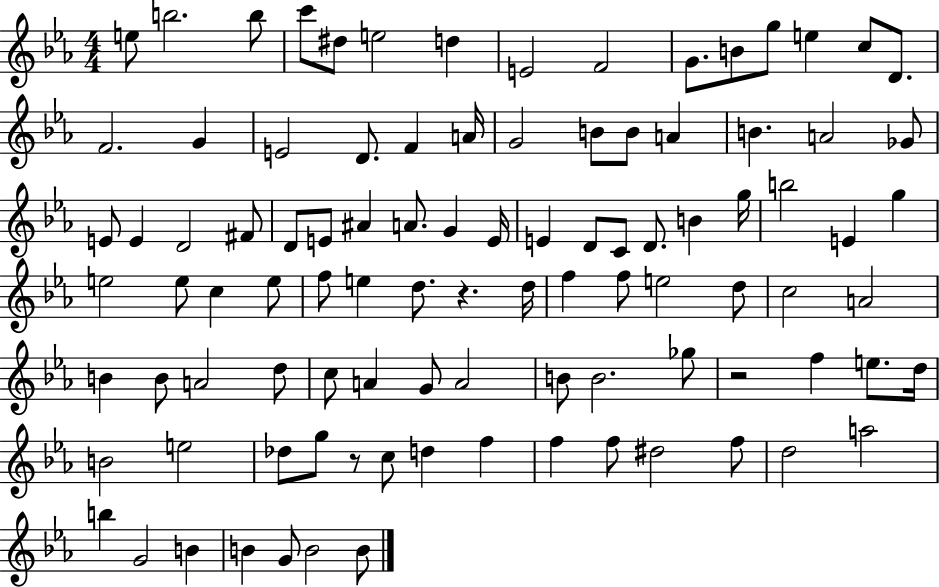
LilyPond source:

{
  \clef treble
  \numericTimeSignature
  \time 4/4
  \key ees \major
  e''8 b''2. b''8 | c'''8 dis''8 e''2 d''4 | e'2 f'2 | g'8. b'8 g''8 e''4 c''8 d'8. | \break f'2. g'4 | e'2 d'8. f'4 a'16 | g'2 b'8 b'8 a'4 | b'4. a'2 ges'8 | \break e'8 e'4 d'2 fis'8 | d'8 e'8 ais'4 a'8. g'4 e'16 | e'4 d'8 c'8 d'8. b'4 g''16 | b''2 e'4 g''4 | \break e''2 e''8 c''4 e''8 | f''8 e''4 d''8. r4. d''16 | f''4 f''8 e''2 d''8 | c''2 a'2 | \break b'4 b'8 a'2 d''8 | c''8 a'4 g'8 a'2 | b'8 b'2. ges''8 | r2 f''4 e''8. d''16 | \break b'2 e''2 | des''8 g''8 r8 c''8 d''4 f''4 | f''4 f''8 dis''2 f''8 | d''2 a''2 | \break b''4 g'2 b'4 | b'4 g'8 b'2 b'8 | \bar "|."
}